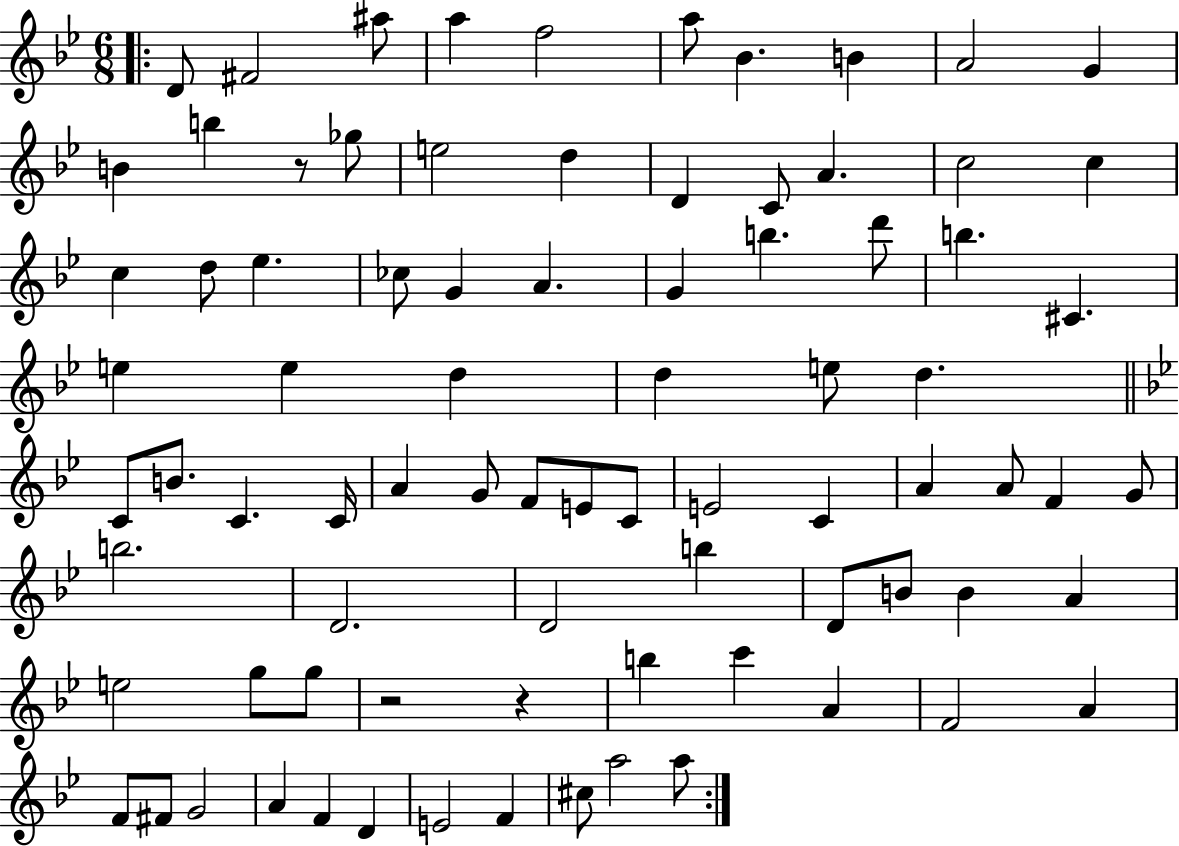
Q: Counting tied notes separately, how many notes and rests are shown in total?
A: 82